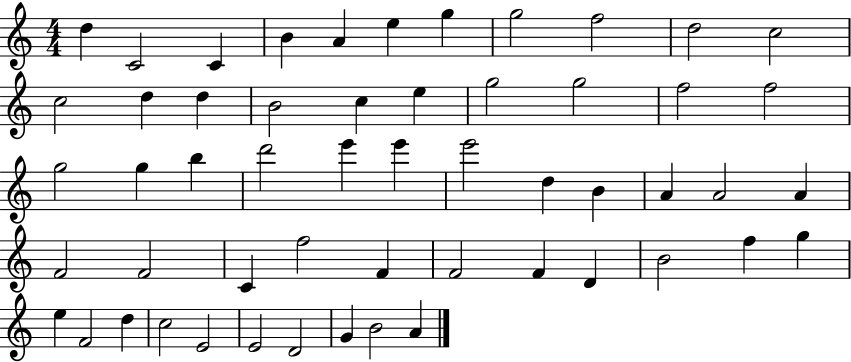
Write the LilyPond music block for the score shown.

{
  \clef treble
  \numericTimeSignature
  \time 4/4
  \key c \major
  d''4 c'2 c'4 | b'4 a'4 e''4 g''4 | g''2 f''2 | d''2 c''2 | \break c''2 d''4 d''4 | b'2 c''4 e''4 | g''2 g''2 | f''2 f''2 | \break g''2 g''4 b''4 | d'''2 e'''4 e'''4 | e'''2 d''4 b'4 | a'4 a'2 a'4 | \break f'2 f'2 | c'4 f''2 f'4 | f'2 f'4 d'4 | b'2 f''4 g''4 | \break e''4 f'2 d''4 | c''2 e'2 | e'2 d'2 | g'4 b'2 a'4 | \break \bar "|."
}